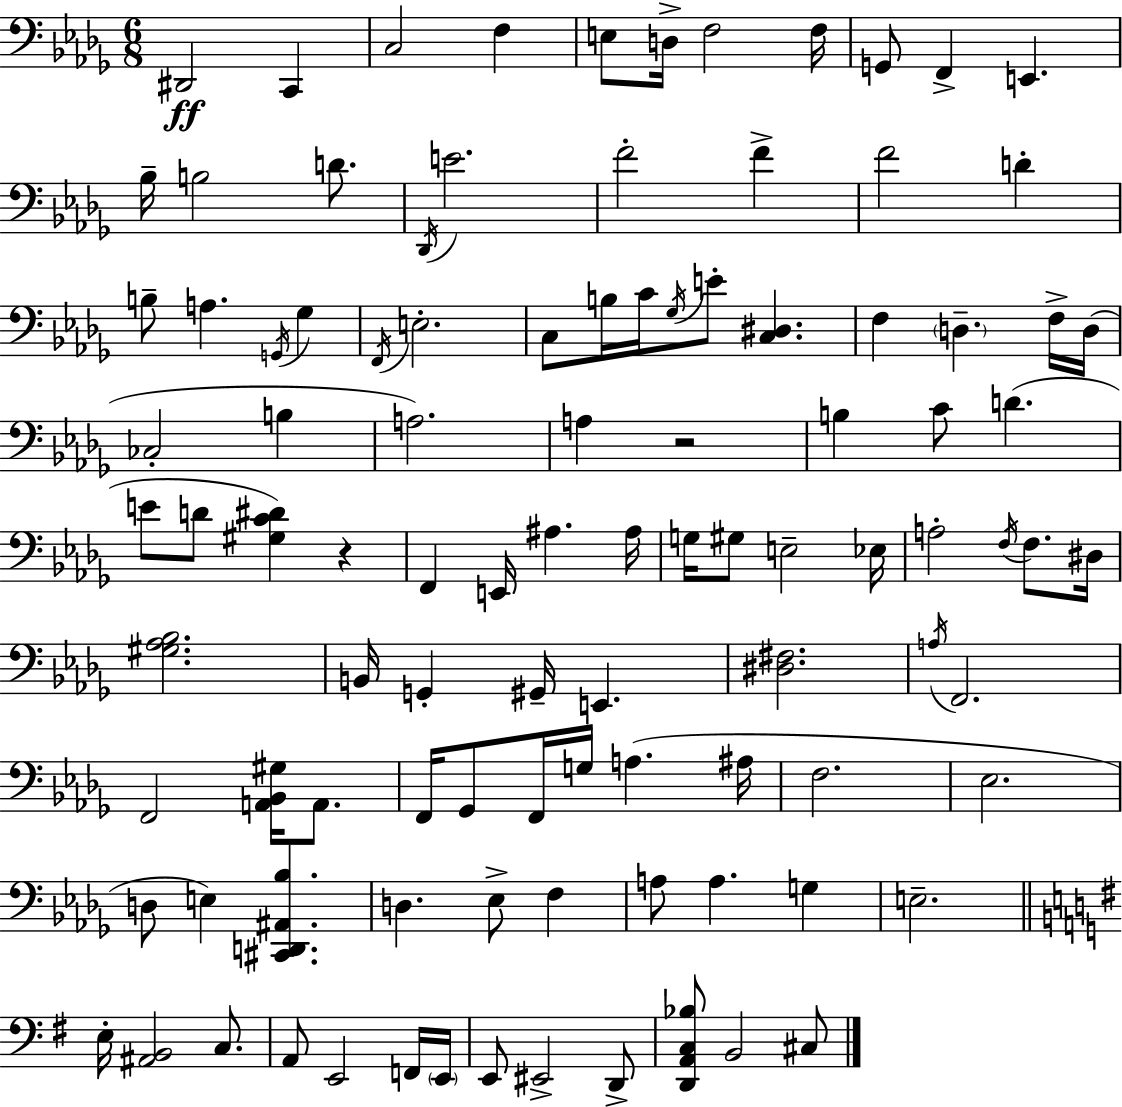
X:1
T:
M:6/8
L:1/8
K:Bbm clef=bass
!ff!^D,,4 C,,2 | C,4 F,2 | =E, !accent!=D,/2 F,4 F,/2 | =G,, !accent!F,,2 =E,,3 |
!tenuto!B,/2 =B,4 =D3/2 | {/D,,/2} =E6 | .F4 !accent!F2 | F4 .=D2 |
!tenuto!=B, =A,3 {/=G,,/2} _G,2 | {/F,,/2} .=E,6 | C, =B,/2 C/2 {/G,/2} .=E [C,^D,]3 | F,2 !tenuto!=D,3 !accent!F,/2 (=D,/2 |
._C,4 =B,2 | =A,6) | =A,2 z4 | =B,2 C (=D3 |
=E =D [^G,C^D]2) z2 | F,,2 =E,,/2 ^A,3 ^A,/2 | =G,/2 ^G, !tenuto!=E,4 _E,/2 | .=A,4 {/F,/2} F,3/2 ^D,/2 |
[^G,A,B,]6 | =B,,/2 .=G,,2 !tenuto!^G,,/2 =E,,3 | [^D,^F,]6 | {/=A,/2} F,,6 |
F,,4 [=A,,B,,^G,]/2 =A,,3/2 | F,,/2 G,, F,,/2 =G,/2 (=A,3 ^A,/2 | F,6 | E,6 |
=D, =E,2) [^C,,=D,,^A,,B,]3 | =D,3 !accent!E, F,2 | =A, =A,3 =G,2 | !tenuto!=E,6 ||
K:Em clef=bass
.E,/2 [^A,,B,,]4 C,3/2 | A,, E,,4 =F,,/2 E,,/2 | E,, !accent!^E,,4 !accent!D,, | [D,,A,,C,_B,] =B,,4 ^C, |]